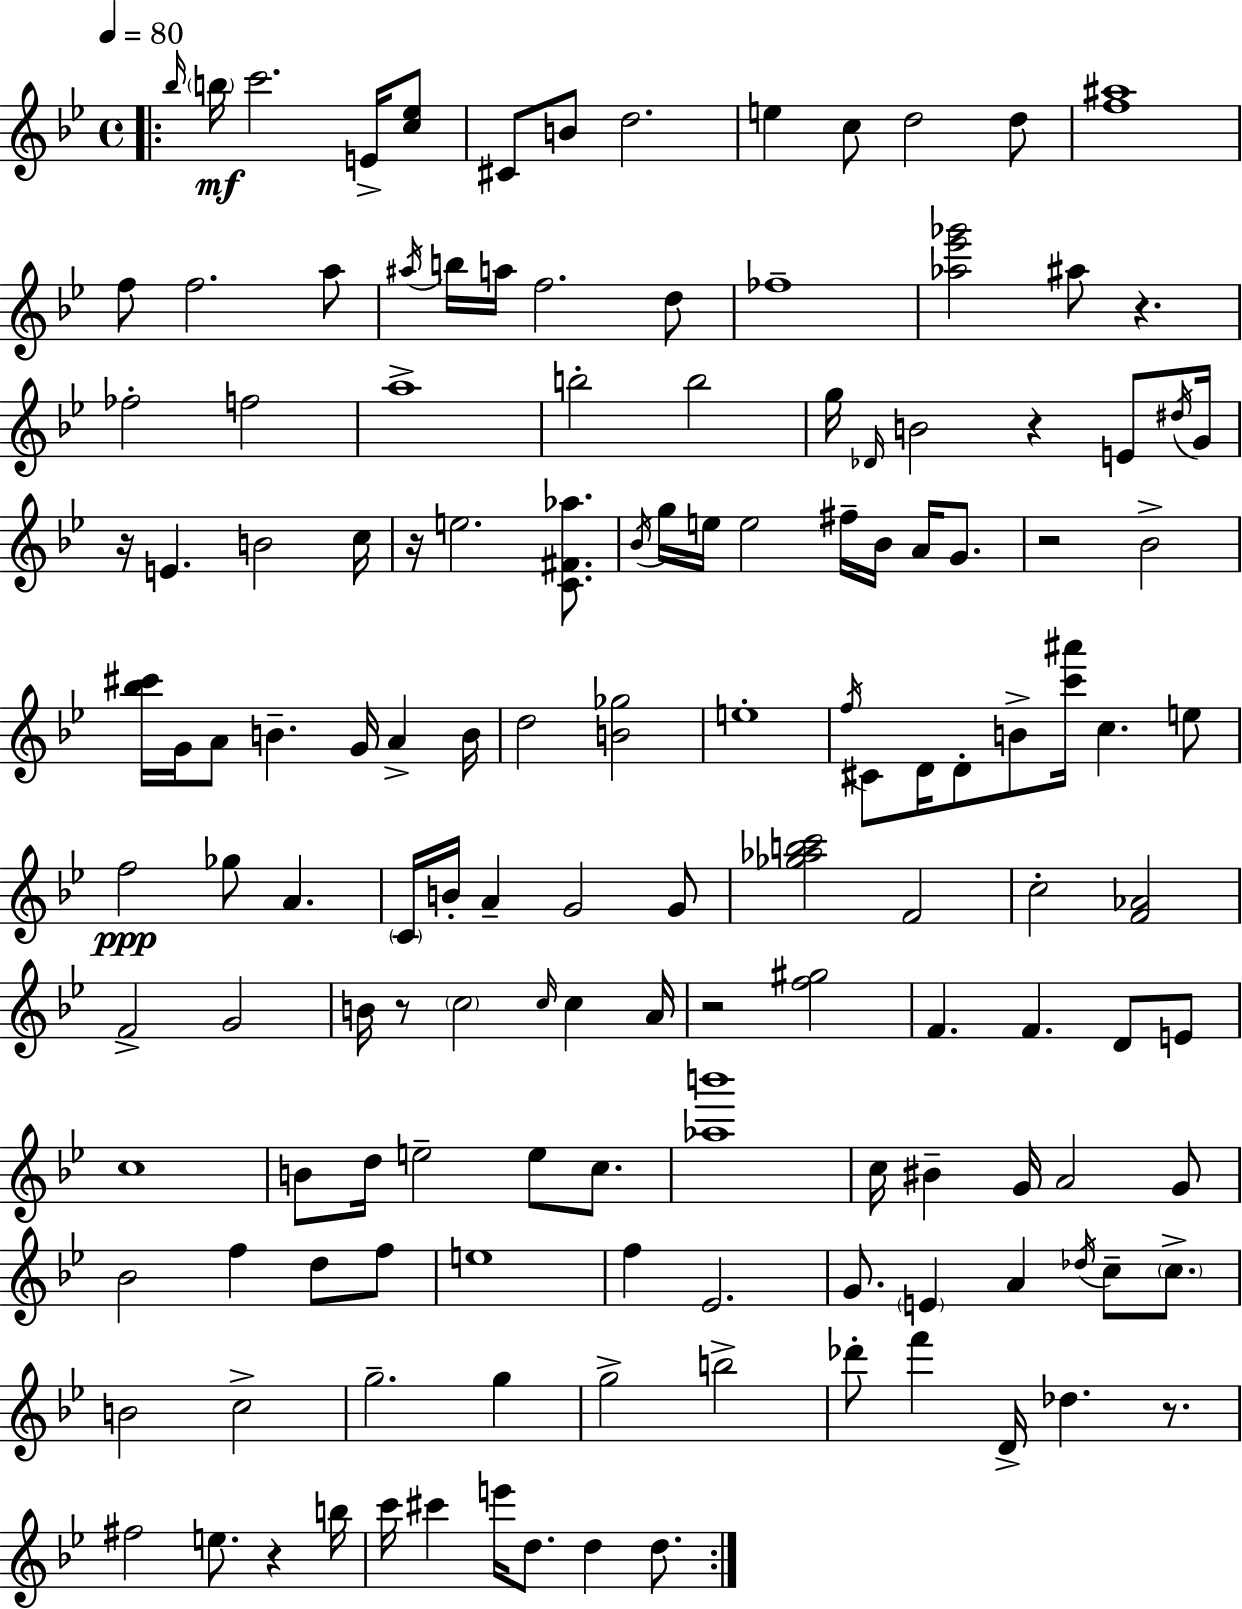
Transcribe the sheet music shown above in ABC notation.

X:1
T:
M:C
L:1/8
Q:1/4=80
K:Bb
|: {b/2} !mf!=b/2 c'6 !accent!=E/2 [c_e] | ^C =B d6 | =e2 c d4 d | [f^a]8 |
f f6 a | {/^a/2} =b/2 =a/2 f6 d | !tenuto!_f8 | [_ae'_g']4 ^a z3 |
._f4 =f4 | !accent!a8 | .=b4 =b4 | g/2 {_D/2} =B4 z2 =E {/^d/2} G/2 |
z/2 =E3 =B4 c/2 | z/2 =e6 [C^F_a]3/2 | {/B/2} g/2 =e/2 =e4 !tenuto!^f/2 B/2 A/2 G3/2 | z4 !accent!B4 |
[b^c']/2 G/2 A !tenuto!=B3 G/2 !accent!A2 =B/2 | d4 [=B_g]4 | .=e8 | {/f/2} ^C D/2 .D !accent!=B [=c'^a']/2 =c3 =e |
!ppp!f4 _g A3 | C/2 .=B/2 !tenuto!A2 G4 G | [_g_a=bc']4 F4 | .c4 [F_A]4 |
!accent!F4 G4 | =B/2 z c4 {c/2} c2 A/2 | z4 [f^g]4 | F3 F3 D =E |
c8 | =B d/2 !tenuto!=e4 =e c3/2 | [_a=b']8 | c/2 !tenuto!^B2 G/2 A4 G |
B4 f2 d f | =e8 | f2 E6 | G3/2 =E2 A2 {/_d/2} !tenuto!c !accent!c3/2 |
=B4 !accent!c4 | !tenuto!g6 g2 | !accent!g4 !accent!=b4 | ._d' f'2 !accent!=D/2 _d3 z3/2 |
^f4 =e3/2 z2 =b/2 | c'/2 ^c'2 =e'/2 d3/2 d2 d3/2 :|